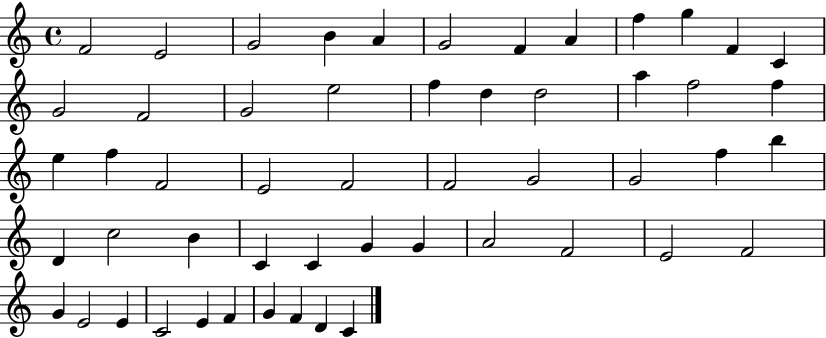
F4/h E4/h G4/h B4/q A4/q G4/h F4/q A4/q F5/q G5/q F4/q C4/q G4/h F4/h G4/h E5/h F5/q D5/q D5/h A5/q F5/h F5/q E5/q F5/q F4/h E4/h F4/h F4/h G4/h G4/h F5/q B5/q D4/q C5/h B4/q C4/q C4/q G4/q G4/q A4/h F4/h E4/h F4/h G4/q E4/h E4/q C4/h E4/q F4/q G4/q F4/q D4/q C4/q